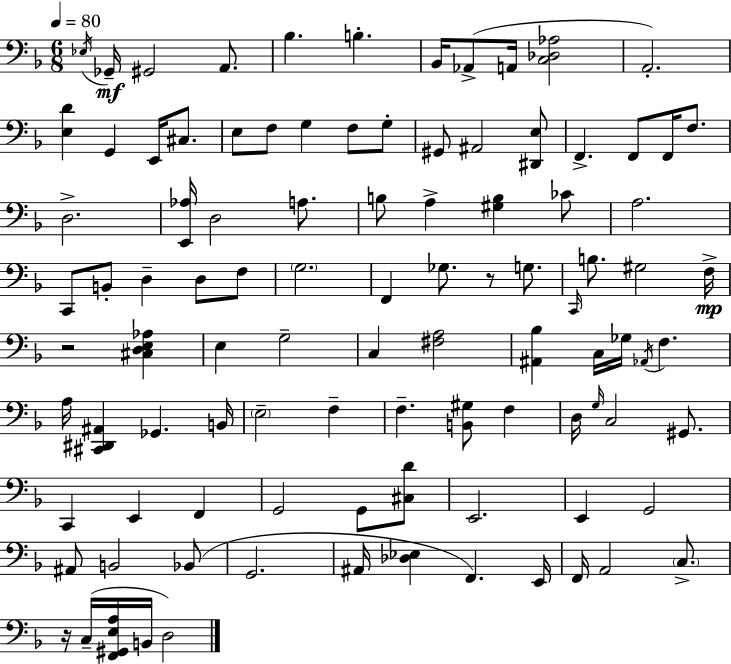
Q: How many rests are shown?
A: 3